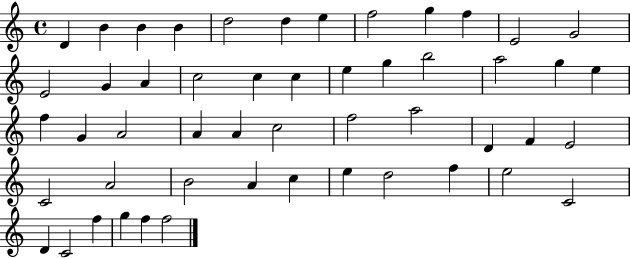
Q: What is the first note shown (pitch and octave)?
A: D4